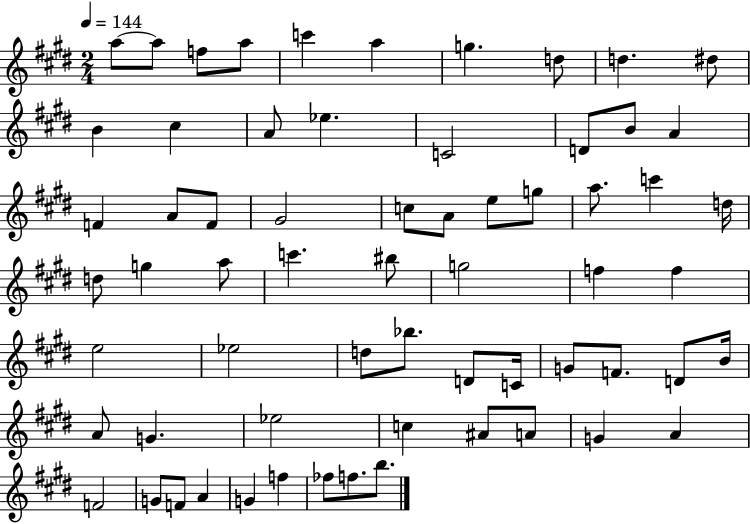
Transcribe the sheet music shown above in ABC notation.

X:1
T:
M:2/4
L:1/8
Q:1/4=144
K:E
a- a =f a | =c'2 a2 | =g3 =d | =d3 ^d |
B2 c2 | A _e3 | =C4 | =D B A2 |
=F2 A =F | G4 | =c A e =g | a3/2 =c'2 =d/2 |
=d =g2 a | =c'3 ^b | =g4 | =f2 =f2 |
e4 | _e4 | =d _b3/2 =D =C/2 | =G =F3/2 =D B/2 |
A =G3 | _e4 | =c2 ^A =A | =G2 A2 |
=F4 | =G =F A2 | =G2 =f2 | _f =f3/2 b3/2 |]